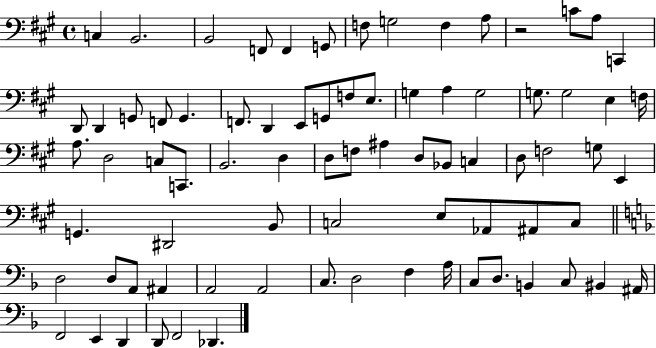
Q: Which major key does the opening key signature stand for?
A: A major